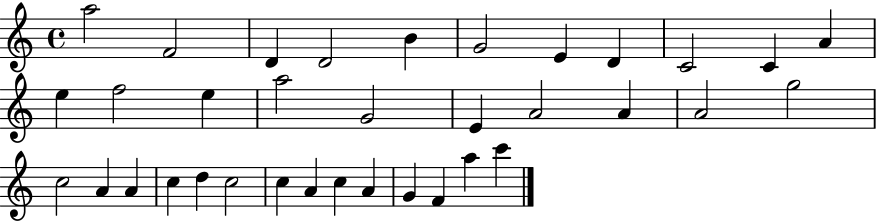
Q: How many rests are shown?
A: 0